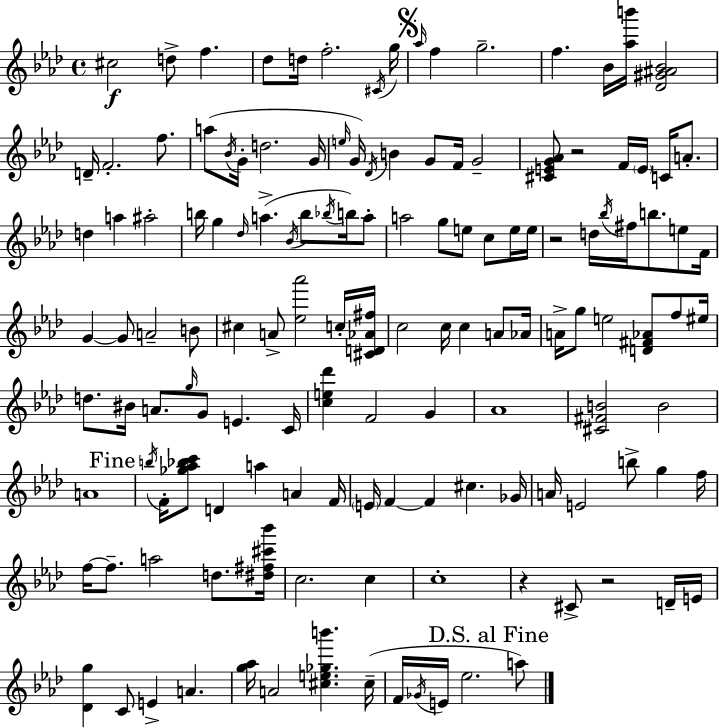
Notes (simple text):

C#5/h D5/e F5/q. Db5/e D5/s F5/h. {C#4/s} G5/s {Ab5/s} F5/q G5/h. F5/q. Bb4/s [Ab5,B6]/s [Db4,G#4,A#4,Bb4]/h D4/s F4/h. F5/e. A5/e {Bb4/s} G4/s D5/h. G4/s {E5/s} G4/s {Db4/s} B4/q G4/e F4/s G4/h [C#4,E4,G4,Ab4]/e R/h F4/s E4/s C4/s A4/e. D5/q A5/q A#5/h B5/s G5/q {Db5/s} A5/q. {Bb4/s} B5/e {Bb5/s} B5/s A5/e A5/h G5/e E5/e C5/e E5/s E5/s R/h D5/s {Bb5/s} F#5/s B5/e. E5/e F4/s G4/q G4/e A4/h B4/e C#5/q A4/e [Eb5,Ab6]/h C5/s [C#4,D4,Ab4,F#5]/s C5/h C5/s C5/q A4/e Ab4/s A4/s G5/e E5/h [D4,F#4,Ab4]/e F5/e E#5/s D5/e. B#4/s A4/e. {G5/s} G4/e E4/q. C4/s [C5,E5,Db6]/q F4/h G4/q Ab4/w [C#4,F#4,B4]/h B4/h A4/w {B5/s} F4/s [Gb5,Ab5,Bb5,C6]/e D4/q A5/q A4/q F4/s E4/s F4/q F4/q C#5/q. Gb4/s A4/s E4/h B5/e G5/q F5/s F5/s F5/e. A5/h D5/e. [D#5,F#5,C#6,Bb6]/s C5/h. C5/q C5/w R/q C#4/e R/h D4/s E4/s [Db4,G5]/q C4/e E4/q A4/q. [G5,Ab5]/s A4/h [C#5,E5,Gb5,B6]/q. C#5/s F4/s {Gb4/s} E4/s Eb5/h. A5/e